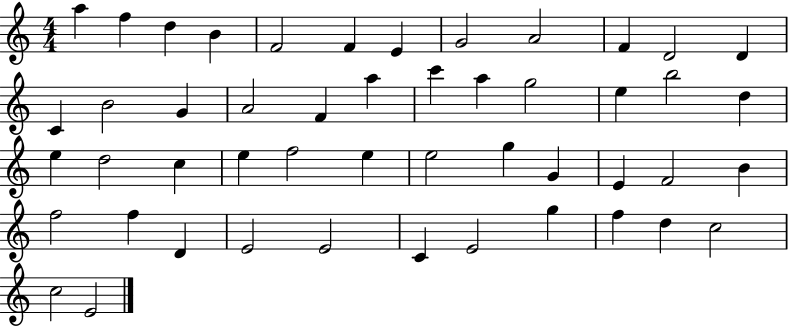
{
  \clef treble
  \numericTimeSignature
  \time 4/4
  \key c \major
  a''4 f''4 d''4 b'4 | f'2 f'4 e'4 | g'2 a'2 | f'4 d'2 d'4 | \break c'4 b'2 g'4 | a'2 f'4 a''4 | c'''4 a''4 g''2 | e''4 b''2 d''4 | \break e''4 d''2 c''4 | e''4 f''2 e''4 | e''2 g''4 g'4 | e'4 f'2 b'4 | \break f''2 f''4 d'4 | e'2 e'2 | c'4 e'2 g''4 | f''4 d''4 c''2 | \break c''2 e'2 | \bar "|."
}